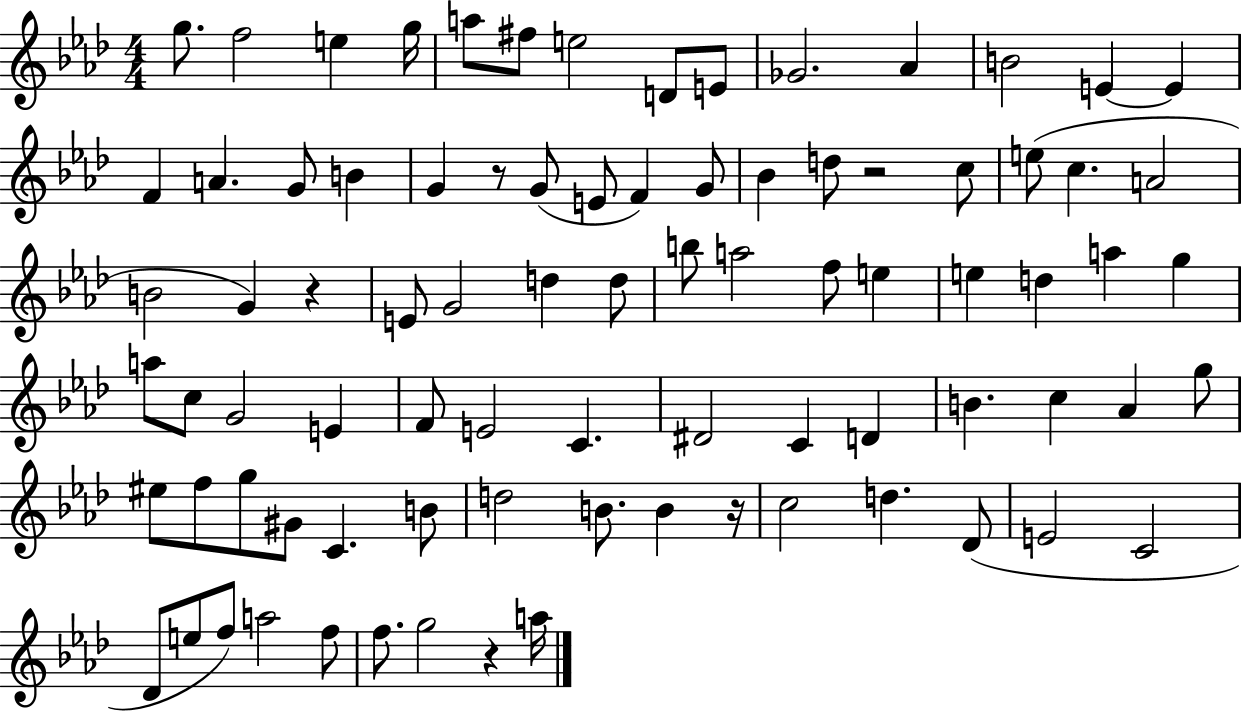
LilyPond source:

{
  \clef treble
  \numericTimeSignature
  \time 4/4
  \key aes \major
  g''8. f''2 e''4 g''16 | a''8 fis''8 e''2 d'8 e'8 | ges'2. aes'4 | b'2 e'4~ e'4 | \break f'4 a'4. g'8 b'4 | g'4 r8 g'8( e'8 f'4) g'8 | bes'4 d''8 r2 c''8 | e''8( c''4. a'2 | \break b'2 g'4) r4 | e'8 g'2 d''4 d''8 | b''8 a''2 f''8 e''4 | e''4 d''4 a''4 g''4 | \break a''8 c''8 g'2 e'4 | f'8 e'2 c'4. | dis'2 c'4 d'4 | b'4. c''4 aes'4 g''8 | \break eis''8 f''8 g''8 gis'8 c'4. b'8 | d''2 b'8. b'4 r16 | c''2 d''4. des'8( | e'2 c'2 | \break des'8 e''8 f''8) a''2 f''8 | f''8. g''2 r4 a''16 | \bar "|."
}